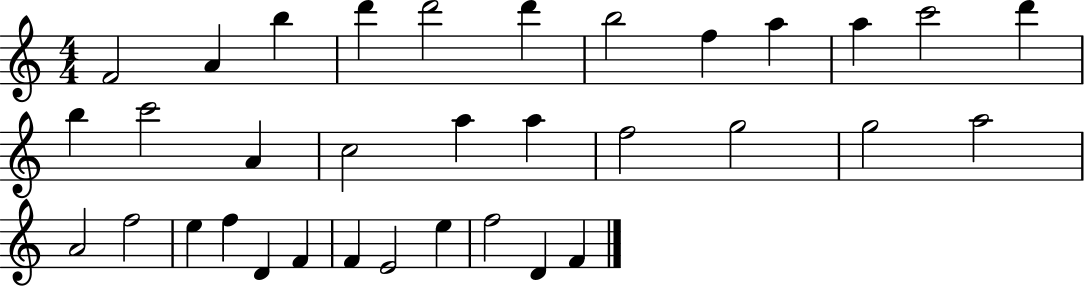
X:1
T:
M:4/4
L:1/8
K:C
F4 A2 b2 | d'2 d'4 d'2 | b4 f2 a2 | a2 c'4 d'2 |
b2 c'4 A2 | c4 a2 a2 | f4 g4 | g4 a4 |
A4 f4 | e2 f2 D2 F2 | F2 E4 e2 | f4 D2 F2 |]